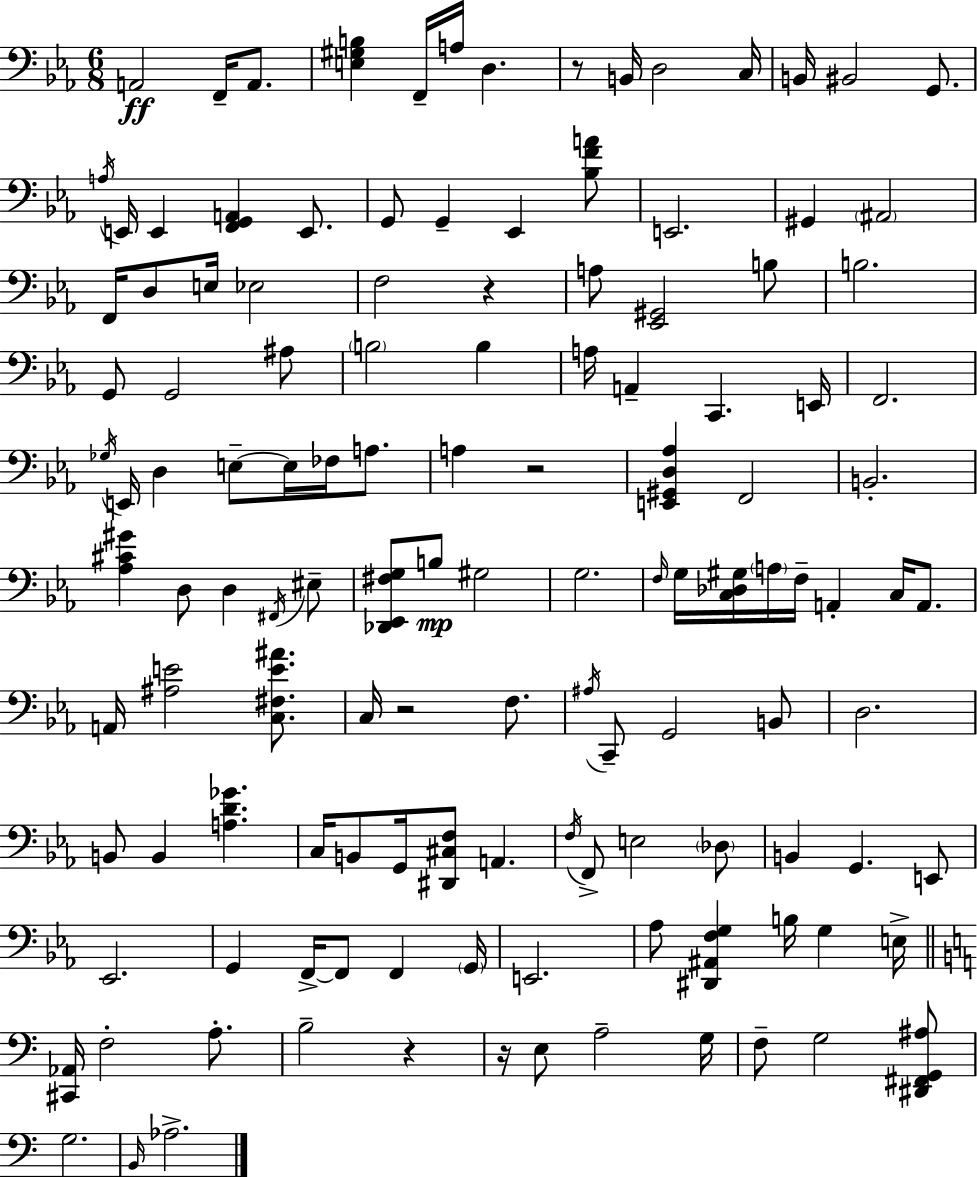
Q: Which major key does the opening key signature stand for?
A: Eb major